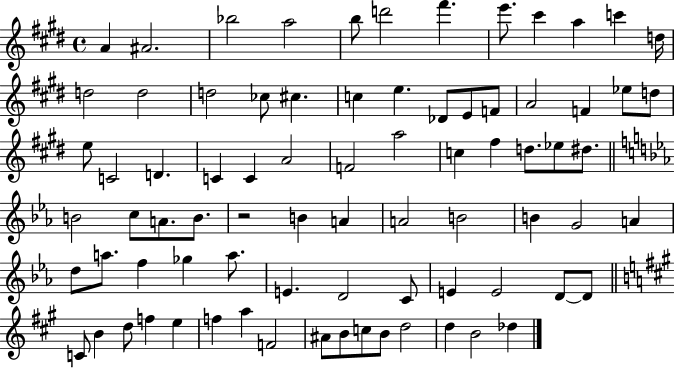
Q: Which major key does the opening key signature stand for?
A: E major